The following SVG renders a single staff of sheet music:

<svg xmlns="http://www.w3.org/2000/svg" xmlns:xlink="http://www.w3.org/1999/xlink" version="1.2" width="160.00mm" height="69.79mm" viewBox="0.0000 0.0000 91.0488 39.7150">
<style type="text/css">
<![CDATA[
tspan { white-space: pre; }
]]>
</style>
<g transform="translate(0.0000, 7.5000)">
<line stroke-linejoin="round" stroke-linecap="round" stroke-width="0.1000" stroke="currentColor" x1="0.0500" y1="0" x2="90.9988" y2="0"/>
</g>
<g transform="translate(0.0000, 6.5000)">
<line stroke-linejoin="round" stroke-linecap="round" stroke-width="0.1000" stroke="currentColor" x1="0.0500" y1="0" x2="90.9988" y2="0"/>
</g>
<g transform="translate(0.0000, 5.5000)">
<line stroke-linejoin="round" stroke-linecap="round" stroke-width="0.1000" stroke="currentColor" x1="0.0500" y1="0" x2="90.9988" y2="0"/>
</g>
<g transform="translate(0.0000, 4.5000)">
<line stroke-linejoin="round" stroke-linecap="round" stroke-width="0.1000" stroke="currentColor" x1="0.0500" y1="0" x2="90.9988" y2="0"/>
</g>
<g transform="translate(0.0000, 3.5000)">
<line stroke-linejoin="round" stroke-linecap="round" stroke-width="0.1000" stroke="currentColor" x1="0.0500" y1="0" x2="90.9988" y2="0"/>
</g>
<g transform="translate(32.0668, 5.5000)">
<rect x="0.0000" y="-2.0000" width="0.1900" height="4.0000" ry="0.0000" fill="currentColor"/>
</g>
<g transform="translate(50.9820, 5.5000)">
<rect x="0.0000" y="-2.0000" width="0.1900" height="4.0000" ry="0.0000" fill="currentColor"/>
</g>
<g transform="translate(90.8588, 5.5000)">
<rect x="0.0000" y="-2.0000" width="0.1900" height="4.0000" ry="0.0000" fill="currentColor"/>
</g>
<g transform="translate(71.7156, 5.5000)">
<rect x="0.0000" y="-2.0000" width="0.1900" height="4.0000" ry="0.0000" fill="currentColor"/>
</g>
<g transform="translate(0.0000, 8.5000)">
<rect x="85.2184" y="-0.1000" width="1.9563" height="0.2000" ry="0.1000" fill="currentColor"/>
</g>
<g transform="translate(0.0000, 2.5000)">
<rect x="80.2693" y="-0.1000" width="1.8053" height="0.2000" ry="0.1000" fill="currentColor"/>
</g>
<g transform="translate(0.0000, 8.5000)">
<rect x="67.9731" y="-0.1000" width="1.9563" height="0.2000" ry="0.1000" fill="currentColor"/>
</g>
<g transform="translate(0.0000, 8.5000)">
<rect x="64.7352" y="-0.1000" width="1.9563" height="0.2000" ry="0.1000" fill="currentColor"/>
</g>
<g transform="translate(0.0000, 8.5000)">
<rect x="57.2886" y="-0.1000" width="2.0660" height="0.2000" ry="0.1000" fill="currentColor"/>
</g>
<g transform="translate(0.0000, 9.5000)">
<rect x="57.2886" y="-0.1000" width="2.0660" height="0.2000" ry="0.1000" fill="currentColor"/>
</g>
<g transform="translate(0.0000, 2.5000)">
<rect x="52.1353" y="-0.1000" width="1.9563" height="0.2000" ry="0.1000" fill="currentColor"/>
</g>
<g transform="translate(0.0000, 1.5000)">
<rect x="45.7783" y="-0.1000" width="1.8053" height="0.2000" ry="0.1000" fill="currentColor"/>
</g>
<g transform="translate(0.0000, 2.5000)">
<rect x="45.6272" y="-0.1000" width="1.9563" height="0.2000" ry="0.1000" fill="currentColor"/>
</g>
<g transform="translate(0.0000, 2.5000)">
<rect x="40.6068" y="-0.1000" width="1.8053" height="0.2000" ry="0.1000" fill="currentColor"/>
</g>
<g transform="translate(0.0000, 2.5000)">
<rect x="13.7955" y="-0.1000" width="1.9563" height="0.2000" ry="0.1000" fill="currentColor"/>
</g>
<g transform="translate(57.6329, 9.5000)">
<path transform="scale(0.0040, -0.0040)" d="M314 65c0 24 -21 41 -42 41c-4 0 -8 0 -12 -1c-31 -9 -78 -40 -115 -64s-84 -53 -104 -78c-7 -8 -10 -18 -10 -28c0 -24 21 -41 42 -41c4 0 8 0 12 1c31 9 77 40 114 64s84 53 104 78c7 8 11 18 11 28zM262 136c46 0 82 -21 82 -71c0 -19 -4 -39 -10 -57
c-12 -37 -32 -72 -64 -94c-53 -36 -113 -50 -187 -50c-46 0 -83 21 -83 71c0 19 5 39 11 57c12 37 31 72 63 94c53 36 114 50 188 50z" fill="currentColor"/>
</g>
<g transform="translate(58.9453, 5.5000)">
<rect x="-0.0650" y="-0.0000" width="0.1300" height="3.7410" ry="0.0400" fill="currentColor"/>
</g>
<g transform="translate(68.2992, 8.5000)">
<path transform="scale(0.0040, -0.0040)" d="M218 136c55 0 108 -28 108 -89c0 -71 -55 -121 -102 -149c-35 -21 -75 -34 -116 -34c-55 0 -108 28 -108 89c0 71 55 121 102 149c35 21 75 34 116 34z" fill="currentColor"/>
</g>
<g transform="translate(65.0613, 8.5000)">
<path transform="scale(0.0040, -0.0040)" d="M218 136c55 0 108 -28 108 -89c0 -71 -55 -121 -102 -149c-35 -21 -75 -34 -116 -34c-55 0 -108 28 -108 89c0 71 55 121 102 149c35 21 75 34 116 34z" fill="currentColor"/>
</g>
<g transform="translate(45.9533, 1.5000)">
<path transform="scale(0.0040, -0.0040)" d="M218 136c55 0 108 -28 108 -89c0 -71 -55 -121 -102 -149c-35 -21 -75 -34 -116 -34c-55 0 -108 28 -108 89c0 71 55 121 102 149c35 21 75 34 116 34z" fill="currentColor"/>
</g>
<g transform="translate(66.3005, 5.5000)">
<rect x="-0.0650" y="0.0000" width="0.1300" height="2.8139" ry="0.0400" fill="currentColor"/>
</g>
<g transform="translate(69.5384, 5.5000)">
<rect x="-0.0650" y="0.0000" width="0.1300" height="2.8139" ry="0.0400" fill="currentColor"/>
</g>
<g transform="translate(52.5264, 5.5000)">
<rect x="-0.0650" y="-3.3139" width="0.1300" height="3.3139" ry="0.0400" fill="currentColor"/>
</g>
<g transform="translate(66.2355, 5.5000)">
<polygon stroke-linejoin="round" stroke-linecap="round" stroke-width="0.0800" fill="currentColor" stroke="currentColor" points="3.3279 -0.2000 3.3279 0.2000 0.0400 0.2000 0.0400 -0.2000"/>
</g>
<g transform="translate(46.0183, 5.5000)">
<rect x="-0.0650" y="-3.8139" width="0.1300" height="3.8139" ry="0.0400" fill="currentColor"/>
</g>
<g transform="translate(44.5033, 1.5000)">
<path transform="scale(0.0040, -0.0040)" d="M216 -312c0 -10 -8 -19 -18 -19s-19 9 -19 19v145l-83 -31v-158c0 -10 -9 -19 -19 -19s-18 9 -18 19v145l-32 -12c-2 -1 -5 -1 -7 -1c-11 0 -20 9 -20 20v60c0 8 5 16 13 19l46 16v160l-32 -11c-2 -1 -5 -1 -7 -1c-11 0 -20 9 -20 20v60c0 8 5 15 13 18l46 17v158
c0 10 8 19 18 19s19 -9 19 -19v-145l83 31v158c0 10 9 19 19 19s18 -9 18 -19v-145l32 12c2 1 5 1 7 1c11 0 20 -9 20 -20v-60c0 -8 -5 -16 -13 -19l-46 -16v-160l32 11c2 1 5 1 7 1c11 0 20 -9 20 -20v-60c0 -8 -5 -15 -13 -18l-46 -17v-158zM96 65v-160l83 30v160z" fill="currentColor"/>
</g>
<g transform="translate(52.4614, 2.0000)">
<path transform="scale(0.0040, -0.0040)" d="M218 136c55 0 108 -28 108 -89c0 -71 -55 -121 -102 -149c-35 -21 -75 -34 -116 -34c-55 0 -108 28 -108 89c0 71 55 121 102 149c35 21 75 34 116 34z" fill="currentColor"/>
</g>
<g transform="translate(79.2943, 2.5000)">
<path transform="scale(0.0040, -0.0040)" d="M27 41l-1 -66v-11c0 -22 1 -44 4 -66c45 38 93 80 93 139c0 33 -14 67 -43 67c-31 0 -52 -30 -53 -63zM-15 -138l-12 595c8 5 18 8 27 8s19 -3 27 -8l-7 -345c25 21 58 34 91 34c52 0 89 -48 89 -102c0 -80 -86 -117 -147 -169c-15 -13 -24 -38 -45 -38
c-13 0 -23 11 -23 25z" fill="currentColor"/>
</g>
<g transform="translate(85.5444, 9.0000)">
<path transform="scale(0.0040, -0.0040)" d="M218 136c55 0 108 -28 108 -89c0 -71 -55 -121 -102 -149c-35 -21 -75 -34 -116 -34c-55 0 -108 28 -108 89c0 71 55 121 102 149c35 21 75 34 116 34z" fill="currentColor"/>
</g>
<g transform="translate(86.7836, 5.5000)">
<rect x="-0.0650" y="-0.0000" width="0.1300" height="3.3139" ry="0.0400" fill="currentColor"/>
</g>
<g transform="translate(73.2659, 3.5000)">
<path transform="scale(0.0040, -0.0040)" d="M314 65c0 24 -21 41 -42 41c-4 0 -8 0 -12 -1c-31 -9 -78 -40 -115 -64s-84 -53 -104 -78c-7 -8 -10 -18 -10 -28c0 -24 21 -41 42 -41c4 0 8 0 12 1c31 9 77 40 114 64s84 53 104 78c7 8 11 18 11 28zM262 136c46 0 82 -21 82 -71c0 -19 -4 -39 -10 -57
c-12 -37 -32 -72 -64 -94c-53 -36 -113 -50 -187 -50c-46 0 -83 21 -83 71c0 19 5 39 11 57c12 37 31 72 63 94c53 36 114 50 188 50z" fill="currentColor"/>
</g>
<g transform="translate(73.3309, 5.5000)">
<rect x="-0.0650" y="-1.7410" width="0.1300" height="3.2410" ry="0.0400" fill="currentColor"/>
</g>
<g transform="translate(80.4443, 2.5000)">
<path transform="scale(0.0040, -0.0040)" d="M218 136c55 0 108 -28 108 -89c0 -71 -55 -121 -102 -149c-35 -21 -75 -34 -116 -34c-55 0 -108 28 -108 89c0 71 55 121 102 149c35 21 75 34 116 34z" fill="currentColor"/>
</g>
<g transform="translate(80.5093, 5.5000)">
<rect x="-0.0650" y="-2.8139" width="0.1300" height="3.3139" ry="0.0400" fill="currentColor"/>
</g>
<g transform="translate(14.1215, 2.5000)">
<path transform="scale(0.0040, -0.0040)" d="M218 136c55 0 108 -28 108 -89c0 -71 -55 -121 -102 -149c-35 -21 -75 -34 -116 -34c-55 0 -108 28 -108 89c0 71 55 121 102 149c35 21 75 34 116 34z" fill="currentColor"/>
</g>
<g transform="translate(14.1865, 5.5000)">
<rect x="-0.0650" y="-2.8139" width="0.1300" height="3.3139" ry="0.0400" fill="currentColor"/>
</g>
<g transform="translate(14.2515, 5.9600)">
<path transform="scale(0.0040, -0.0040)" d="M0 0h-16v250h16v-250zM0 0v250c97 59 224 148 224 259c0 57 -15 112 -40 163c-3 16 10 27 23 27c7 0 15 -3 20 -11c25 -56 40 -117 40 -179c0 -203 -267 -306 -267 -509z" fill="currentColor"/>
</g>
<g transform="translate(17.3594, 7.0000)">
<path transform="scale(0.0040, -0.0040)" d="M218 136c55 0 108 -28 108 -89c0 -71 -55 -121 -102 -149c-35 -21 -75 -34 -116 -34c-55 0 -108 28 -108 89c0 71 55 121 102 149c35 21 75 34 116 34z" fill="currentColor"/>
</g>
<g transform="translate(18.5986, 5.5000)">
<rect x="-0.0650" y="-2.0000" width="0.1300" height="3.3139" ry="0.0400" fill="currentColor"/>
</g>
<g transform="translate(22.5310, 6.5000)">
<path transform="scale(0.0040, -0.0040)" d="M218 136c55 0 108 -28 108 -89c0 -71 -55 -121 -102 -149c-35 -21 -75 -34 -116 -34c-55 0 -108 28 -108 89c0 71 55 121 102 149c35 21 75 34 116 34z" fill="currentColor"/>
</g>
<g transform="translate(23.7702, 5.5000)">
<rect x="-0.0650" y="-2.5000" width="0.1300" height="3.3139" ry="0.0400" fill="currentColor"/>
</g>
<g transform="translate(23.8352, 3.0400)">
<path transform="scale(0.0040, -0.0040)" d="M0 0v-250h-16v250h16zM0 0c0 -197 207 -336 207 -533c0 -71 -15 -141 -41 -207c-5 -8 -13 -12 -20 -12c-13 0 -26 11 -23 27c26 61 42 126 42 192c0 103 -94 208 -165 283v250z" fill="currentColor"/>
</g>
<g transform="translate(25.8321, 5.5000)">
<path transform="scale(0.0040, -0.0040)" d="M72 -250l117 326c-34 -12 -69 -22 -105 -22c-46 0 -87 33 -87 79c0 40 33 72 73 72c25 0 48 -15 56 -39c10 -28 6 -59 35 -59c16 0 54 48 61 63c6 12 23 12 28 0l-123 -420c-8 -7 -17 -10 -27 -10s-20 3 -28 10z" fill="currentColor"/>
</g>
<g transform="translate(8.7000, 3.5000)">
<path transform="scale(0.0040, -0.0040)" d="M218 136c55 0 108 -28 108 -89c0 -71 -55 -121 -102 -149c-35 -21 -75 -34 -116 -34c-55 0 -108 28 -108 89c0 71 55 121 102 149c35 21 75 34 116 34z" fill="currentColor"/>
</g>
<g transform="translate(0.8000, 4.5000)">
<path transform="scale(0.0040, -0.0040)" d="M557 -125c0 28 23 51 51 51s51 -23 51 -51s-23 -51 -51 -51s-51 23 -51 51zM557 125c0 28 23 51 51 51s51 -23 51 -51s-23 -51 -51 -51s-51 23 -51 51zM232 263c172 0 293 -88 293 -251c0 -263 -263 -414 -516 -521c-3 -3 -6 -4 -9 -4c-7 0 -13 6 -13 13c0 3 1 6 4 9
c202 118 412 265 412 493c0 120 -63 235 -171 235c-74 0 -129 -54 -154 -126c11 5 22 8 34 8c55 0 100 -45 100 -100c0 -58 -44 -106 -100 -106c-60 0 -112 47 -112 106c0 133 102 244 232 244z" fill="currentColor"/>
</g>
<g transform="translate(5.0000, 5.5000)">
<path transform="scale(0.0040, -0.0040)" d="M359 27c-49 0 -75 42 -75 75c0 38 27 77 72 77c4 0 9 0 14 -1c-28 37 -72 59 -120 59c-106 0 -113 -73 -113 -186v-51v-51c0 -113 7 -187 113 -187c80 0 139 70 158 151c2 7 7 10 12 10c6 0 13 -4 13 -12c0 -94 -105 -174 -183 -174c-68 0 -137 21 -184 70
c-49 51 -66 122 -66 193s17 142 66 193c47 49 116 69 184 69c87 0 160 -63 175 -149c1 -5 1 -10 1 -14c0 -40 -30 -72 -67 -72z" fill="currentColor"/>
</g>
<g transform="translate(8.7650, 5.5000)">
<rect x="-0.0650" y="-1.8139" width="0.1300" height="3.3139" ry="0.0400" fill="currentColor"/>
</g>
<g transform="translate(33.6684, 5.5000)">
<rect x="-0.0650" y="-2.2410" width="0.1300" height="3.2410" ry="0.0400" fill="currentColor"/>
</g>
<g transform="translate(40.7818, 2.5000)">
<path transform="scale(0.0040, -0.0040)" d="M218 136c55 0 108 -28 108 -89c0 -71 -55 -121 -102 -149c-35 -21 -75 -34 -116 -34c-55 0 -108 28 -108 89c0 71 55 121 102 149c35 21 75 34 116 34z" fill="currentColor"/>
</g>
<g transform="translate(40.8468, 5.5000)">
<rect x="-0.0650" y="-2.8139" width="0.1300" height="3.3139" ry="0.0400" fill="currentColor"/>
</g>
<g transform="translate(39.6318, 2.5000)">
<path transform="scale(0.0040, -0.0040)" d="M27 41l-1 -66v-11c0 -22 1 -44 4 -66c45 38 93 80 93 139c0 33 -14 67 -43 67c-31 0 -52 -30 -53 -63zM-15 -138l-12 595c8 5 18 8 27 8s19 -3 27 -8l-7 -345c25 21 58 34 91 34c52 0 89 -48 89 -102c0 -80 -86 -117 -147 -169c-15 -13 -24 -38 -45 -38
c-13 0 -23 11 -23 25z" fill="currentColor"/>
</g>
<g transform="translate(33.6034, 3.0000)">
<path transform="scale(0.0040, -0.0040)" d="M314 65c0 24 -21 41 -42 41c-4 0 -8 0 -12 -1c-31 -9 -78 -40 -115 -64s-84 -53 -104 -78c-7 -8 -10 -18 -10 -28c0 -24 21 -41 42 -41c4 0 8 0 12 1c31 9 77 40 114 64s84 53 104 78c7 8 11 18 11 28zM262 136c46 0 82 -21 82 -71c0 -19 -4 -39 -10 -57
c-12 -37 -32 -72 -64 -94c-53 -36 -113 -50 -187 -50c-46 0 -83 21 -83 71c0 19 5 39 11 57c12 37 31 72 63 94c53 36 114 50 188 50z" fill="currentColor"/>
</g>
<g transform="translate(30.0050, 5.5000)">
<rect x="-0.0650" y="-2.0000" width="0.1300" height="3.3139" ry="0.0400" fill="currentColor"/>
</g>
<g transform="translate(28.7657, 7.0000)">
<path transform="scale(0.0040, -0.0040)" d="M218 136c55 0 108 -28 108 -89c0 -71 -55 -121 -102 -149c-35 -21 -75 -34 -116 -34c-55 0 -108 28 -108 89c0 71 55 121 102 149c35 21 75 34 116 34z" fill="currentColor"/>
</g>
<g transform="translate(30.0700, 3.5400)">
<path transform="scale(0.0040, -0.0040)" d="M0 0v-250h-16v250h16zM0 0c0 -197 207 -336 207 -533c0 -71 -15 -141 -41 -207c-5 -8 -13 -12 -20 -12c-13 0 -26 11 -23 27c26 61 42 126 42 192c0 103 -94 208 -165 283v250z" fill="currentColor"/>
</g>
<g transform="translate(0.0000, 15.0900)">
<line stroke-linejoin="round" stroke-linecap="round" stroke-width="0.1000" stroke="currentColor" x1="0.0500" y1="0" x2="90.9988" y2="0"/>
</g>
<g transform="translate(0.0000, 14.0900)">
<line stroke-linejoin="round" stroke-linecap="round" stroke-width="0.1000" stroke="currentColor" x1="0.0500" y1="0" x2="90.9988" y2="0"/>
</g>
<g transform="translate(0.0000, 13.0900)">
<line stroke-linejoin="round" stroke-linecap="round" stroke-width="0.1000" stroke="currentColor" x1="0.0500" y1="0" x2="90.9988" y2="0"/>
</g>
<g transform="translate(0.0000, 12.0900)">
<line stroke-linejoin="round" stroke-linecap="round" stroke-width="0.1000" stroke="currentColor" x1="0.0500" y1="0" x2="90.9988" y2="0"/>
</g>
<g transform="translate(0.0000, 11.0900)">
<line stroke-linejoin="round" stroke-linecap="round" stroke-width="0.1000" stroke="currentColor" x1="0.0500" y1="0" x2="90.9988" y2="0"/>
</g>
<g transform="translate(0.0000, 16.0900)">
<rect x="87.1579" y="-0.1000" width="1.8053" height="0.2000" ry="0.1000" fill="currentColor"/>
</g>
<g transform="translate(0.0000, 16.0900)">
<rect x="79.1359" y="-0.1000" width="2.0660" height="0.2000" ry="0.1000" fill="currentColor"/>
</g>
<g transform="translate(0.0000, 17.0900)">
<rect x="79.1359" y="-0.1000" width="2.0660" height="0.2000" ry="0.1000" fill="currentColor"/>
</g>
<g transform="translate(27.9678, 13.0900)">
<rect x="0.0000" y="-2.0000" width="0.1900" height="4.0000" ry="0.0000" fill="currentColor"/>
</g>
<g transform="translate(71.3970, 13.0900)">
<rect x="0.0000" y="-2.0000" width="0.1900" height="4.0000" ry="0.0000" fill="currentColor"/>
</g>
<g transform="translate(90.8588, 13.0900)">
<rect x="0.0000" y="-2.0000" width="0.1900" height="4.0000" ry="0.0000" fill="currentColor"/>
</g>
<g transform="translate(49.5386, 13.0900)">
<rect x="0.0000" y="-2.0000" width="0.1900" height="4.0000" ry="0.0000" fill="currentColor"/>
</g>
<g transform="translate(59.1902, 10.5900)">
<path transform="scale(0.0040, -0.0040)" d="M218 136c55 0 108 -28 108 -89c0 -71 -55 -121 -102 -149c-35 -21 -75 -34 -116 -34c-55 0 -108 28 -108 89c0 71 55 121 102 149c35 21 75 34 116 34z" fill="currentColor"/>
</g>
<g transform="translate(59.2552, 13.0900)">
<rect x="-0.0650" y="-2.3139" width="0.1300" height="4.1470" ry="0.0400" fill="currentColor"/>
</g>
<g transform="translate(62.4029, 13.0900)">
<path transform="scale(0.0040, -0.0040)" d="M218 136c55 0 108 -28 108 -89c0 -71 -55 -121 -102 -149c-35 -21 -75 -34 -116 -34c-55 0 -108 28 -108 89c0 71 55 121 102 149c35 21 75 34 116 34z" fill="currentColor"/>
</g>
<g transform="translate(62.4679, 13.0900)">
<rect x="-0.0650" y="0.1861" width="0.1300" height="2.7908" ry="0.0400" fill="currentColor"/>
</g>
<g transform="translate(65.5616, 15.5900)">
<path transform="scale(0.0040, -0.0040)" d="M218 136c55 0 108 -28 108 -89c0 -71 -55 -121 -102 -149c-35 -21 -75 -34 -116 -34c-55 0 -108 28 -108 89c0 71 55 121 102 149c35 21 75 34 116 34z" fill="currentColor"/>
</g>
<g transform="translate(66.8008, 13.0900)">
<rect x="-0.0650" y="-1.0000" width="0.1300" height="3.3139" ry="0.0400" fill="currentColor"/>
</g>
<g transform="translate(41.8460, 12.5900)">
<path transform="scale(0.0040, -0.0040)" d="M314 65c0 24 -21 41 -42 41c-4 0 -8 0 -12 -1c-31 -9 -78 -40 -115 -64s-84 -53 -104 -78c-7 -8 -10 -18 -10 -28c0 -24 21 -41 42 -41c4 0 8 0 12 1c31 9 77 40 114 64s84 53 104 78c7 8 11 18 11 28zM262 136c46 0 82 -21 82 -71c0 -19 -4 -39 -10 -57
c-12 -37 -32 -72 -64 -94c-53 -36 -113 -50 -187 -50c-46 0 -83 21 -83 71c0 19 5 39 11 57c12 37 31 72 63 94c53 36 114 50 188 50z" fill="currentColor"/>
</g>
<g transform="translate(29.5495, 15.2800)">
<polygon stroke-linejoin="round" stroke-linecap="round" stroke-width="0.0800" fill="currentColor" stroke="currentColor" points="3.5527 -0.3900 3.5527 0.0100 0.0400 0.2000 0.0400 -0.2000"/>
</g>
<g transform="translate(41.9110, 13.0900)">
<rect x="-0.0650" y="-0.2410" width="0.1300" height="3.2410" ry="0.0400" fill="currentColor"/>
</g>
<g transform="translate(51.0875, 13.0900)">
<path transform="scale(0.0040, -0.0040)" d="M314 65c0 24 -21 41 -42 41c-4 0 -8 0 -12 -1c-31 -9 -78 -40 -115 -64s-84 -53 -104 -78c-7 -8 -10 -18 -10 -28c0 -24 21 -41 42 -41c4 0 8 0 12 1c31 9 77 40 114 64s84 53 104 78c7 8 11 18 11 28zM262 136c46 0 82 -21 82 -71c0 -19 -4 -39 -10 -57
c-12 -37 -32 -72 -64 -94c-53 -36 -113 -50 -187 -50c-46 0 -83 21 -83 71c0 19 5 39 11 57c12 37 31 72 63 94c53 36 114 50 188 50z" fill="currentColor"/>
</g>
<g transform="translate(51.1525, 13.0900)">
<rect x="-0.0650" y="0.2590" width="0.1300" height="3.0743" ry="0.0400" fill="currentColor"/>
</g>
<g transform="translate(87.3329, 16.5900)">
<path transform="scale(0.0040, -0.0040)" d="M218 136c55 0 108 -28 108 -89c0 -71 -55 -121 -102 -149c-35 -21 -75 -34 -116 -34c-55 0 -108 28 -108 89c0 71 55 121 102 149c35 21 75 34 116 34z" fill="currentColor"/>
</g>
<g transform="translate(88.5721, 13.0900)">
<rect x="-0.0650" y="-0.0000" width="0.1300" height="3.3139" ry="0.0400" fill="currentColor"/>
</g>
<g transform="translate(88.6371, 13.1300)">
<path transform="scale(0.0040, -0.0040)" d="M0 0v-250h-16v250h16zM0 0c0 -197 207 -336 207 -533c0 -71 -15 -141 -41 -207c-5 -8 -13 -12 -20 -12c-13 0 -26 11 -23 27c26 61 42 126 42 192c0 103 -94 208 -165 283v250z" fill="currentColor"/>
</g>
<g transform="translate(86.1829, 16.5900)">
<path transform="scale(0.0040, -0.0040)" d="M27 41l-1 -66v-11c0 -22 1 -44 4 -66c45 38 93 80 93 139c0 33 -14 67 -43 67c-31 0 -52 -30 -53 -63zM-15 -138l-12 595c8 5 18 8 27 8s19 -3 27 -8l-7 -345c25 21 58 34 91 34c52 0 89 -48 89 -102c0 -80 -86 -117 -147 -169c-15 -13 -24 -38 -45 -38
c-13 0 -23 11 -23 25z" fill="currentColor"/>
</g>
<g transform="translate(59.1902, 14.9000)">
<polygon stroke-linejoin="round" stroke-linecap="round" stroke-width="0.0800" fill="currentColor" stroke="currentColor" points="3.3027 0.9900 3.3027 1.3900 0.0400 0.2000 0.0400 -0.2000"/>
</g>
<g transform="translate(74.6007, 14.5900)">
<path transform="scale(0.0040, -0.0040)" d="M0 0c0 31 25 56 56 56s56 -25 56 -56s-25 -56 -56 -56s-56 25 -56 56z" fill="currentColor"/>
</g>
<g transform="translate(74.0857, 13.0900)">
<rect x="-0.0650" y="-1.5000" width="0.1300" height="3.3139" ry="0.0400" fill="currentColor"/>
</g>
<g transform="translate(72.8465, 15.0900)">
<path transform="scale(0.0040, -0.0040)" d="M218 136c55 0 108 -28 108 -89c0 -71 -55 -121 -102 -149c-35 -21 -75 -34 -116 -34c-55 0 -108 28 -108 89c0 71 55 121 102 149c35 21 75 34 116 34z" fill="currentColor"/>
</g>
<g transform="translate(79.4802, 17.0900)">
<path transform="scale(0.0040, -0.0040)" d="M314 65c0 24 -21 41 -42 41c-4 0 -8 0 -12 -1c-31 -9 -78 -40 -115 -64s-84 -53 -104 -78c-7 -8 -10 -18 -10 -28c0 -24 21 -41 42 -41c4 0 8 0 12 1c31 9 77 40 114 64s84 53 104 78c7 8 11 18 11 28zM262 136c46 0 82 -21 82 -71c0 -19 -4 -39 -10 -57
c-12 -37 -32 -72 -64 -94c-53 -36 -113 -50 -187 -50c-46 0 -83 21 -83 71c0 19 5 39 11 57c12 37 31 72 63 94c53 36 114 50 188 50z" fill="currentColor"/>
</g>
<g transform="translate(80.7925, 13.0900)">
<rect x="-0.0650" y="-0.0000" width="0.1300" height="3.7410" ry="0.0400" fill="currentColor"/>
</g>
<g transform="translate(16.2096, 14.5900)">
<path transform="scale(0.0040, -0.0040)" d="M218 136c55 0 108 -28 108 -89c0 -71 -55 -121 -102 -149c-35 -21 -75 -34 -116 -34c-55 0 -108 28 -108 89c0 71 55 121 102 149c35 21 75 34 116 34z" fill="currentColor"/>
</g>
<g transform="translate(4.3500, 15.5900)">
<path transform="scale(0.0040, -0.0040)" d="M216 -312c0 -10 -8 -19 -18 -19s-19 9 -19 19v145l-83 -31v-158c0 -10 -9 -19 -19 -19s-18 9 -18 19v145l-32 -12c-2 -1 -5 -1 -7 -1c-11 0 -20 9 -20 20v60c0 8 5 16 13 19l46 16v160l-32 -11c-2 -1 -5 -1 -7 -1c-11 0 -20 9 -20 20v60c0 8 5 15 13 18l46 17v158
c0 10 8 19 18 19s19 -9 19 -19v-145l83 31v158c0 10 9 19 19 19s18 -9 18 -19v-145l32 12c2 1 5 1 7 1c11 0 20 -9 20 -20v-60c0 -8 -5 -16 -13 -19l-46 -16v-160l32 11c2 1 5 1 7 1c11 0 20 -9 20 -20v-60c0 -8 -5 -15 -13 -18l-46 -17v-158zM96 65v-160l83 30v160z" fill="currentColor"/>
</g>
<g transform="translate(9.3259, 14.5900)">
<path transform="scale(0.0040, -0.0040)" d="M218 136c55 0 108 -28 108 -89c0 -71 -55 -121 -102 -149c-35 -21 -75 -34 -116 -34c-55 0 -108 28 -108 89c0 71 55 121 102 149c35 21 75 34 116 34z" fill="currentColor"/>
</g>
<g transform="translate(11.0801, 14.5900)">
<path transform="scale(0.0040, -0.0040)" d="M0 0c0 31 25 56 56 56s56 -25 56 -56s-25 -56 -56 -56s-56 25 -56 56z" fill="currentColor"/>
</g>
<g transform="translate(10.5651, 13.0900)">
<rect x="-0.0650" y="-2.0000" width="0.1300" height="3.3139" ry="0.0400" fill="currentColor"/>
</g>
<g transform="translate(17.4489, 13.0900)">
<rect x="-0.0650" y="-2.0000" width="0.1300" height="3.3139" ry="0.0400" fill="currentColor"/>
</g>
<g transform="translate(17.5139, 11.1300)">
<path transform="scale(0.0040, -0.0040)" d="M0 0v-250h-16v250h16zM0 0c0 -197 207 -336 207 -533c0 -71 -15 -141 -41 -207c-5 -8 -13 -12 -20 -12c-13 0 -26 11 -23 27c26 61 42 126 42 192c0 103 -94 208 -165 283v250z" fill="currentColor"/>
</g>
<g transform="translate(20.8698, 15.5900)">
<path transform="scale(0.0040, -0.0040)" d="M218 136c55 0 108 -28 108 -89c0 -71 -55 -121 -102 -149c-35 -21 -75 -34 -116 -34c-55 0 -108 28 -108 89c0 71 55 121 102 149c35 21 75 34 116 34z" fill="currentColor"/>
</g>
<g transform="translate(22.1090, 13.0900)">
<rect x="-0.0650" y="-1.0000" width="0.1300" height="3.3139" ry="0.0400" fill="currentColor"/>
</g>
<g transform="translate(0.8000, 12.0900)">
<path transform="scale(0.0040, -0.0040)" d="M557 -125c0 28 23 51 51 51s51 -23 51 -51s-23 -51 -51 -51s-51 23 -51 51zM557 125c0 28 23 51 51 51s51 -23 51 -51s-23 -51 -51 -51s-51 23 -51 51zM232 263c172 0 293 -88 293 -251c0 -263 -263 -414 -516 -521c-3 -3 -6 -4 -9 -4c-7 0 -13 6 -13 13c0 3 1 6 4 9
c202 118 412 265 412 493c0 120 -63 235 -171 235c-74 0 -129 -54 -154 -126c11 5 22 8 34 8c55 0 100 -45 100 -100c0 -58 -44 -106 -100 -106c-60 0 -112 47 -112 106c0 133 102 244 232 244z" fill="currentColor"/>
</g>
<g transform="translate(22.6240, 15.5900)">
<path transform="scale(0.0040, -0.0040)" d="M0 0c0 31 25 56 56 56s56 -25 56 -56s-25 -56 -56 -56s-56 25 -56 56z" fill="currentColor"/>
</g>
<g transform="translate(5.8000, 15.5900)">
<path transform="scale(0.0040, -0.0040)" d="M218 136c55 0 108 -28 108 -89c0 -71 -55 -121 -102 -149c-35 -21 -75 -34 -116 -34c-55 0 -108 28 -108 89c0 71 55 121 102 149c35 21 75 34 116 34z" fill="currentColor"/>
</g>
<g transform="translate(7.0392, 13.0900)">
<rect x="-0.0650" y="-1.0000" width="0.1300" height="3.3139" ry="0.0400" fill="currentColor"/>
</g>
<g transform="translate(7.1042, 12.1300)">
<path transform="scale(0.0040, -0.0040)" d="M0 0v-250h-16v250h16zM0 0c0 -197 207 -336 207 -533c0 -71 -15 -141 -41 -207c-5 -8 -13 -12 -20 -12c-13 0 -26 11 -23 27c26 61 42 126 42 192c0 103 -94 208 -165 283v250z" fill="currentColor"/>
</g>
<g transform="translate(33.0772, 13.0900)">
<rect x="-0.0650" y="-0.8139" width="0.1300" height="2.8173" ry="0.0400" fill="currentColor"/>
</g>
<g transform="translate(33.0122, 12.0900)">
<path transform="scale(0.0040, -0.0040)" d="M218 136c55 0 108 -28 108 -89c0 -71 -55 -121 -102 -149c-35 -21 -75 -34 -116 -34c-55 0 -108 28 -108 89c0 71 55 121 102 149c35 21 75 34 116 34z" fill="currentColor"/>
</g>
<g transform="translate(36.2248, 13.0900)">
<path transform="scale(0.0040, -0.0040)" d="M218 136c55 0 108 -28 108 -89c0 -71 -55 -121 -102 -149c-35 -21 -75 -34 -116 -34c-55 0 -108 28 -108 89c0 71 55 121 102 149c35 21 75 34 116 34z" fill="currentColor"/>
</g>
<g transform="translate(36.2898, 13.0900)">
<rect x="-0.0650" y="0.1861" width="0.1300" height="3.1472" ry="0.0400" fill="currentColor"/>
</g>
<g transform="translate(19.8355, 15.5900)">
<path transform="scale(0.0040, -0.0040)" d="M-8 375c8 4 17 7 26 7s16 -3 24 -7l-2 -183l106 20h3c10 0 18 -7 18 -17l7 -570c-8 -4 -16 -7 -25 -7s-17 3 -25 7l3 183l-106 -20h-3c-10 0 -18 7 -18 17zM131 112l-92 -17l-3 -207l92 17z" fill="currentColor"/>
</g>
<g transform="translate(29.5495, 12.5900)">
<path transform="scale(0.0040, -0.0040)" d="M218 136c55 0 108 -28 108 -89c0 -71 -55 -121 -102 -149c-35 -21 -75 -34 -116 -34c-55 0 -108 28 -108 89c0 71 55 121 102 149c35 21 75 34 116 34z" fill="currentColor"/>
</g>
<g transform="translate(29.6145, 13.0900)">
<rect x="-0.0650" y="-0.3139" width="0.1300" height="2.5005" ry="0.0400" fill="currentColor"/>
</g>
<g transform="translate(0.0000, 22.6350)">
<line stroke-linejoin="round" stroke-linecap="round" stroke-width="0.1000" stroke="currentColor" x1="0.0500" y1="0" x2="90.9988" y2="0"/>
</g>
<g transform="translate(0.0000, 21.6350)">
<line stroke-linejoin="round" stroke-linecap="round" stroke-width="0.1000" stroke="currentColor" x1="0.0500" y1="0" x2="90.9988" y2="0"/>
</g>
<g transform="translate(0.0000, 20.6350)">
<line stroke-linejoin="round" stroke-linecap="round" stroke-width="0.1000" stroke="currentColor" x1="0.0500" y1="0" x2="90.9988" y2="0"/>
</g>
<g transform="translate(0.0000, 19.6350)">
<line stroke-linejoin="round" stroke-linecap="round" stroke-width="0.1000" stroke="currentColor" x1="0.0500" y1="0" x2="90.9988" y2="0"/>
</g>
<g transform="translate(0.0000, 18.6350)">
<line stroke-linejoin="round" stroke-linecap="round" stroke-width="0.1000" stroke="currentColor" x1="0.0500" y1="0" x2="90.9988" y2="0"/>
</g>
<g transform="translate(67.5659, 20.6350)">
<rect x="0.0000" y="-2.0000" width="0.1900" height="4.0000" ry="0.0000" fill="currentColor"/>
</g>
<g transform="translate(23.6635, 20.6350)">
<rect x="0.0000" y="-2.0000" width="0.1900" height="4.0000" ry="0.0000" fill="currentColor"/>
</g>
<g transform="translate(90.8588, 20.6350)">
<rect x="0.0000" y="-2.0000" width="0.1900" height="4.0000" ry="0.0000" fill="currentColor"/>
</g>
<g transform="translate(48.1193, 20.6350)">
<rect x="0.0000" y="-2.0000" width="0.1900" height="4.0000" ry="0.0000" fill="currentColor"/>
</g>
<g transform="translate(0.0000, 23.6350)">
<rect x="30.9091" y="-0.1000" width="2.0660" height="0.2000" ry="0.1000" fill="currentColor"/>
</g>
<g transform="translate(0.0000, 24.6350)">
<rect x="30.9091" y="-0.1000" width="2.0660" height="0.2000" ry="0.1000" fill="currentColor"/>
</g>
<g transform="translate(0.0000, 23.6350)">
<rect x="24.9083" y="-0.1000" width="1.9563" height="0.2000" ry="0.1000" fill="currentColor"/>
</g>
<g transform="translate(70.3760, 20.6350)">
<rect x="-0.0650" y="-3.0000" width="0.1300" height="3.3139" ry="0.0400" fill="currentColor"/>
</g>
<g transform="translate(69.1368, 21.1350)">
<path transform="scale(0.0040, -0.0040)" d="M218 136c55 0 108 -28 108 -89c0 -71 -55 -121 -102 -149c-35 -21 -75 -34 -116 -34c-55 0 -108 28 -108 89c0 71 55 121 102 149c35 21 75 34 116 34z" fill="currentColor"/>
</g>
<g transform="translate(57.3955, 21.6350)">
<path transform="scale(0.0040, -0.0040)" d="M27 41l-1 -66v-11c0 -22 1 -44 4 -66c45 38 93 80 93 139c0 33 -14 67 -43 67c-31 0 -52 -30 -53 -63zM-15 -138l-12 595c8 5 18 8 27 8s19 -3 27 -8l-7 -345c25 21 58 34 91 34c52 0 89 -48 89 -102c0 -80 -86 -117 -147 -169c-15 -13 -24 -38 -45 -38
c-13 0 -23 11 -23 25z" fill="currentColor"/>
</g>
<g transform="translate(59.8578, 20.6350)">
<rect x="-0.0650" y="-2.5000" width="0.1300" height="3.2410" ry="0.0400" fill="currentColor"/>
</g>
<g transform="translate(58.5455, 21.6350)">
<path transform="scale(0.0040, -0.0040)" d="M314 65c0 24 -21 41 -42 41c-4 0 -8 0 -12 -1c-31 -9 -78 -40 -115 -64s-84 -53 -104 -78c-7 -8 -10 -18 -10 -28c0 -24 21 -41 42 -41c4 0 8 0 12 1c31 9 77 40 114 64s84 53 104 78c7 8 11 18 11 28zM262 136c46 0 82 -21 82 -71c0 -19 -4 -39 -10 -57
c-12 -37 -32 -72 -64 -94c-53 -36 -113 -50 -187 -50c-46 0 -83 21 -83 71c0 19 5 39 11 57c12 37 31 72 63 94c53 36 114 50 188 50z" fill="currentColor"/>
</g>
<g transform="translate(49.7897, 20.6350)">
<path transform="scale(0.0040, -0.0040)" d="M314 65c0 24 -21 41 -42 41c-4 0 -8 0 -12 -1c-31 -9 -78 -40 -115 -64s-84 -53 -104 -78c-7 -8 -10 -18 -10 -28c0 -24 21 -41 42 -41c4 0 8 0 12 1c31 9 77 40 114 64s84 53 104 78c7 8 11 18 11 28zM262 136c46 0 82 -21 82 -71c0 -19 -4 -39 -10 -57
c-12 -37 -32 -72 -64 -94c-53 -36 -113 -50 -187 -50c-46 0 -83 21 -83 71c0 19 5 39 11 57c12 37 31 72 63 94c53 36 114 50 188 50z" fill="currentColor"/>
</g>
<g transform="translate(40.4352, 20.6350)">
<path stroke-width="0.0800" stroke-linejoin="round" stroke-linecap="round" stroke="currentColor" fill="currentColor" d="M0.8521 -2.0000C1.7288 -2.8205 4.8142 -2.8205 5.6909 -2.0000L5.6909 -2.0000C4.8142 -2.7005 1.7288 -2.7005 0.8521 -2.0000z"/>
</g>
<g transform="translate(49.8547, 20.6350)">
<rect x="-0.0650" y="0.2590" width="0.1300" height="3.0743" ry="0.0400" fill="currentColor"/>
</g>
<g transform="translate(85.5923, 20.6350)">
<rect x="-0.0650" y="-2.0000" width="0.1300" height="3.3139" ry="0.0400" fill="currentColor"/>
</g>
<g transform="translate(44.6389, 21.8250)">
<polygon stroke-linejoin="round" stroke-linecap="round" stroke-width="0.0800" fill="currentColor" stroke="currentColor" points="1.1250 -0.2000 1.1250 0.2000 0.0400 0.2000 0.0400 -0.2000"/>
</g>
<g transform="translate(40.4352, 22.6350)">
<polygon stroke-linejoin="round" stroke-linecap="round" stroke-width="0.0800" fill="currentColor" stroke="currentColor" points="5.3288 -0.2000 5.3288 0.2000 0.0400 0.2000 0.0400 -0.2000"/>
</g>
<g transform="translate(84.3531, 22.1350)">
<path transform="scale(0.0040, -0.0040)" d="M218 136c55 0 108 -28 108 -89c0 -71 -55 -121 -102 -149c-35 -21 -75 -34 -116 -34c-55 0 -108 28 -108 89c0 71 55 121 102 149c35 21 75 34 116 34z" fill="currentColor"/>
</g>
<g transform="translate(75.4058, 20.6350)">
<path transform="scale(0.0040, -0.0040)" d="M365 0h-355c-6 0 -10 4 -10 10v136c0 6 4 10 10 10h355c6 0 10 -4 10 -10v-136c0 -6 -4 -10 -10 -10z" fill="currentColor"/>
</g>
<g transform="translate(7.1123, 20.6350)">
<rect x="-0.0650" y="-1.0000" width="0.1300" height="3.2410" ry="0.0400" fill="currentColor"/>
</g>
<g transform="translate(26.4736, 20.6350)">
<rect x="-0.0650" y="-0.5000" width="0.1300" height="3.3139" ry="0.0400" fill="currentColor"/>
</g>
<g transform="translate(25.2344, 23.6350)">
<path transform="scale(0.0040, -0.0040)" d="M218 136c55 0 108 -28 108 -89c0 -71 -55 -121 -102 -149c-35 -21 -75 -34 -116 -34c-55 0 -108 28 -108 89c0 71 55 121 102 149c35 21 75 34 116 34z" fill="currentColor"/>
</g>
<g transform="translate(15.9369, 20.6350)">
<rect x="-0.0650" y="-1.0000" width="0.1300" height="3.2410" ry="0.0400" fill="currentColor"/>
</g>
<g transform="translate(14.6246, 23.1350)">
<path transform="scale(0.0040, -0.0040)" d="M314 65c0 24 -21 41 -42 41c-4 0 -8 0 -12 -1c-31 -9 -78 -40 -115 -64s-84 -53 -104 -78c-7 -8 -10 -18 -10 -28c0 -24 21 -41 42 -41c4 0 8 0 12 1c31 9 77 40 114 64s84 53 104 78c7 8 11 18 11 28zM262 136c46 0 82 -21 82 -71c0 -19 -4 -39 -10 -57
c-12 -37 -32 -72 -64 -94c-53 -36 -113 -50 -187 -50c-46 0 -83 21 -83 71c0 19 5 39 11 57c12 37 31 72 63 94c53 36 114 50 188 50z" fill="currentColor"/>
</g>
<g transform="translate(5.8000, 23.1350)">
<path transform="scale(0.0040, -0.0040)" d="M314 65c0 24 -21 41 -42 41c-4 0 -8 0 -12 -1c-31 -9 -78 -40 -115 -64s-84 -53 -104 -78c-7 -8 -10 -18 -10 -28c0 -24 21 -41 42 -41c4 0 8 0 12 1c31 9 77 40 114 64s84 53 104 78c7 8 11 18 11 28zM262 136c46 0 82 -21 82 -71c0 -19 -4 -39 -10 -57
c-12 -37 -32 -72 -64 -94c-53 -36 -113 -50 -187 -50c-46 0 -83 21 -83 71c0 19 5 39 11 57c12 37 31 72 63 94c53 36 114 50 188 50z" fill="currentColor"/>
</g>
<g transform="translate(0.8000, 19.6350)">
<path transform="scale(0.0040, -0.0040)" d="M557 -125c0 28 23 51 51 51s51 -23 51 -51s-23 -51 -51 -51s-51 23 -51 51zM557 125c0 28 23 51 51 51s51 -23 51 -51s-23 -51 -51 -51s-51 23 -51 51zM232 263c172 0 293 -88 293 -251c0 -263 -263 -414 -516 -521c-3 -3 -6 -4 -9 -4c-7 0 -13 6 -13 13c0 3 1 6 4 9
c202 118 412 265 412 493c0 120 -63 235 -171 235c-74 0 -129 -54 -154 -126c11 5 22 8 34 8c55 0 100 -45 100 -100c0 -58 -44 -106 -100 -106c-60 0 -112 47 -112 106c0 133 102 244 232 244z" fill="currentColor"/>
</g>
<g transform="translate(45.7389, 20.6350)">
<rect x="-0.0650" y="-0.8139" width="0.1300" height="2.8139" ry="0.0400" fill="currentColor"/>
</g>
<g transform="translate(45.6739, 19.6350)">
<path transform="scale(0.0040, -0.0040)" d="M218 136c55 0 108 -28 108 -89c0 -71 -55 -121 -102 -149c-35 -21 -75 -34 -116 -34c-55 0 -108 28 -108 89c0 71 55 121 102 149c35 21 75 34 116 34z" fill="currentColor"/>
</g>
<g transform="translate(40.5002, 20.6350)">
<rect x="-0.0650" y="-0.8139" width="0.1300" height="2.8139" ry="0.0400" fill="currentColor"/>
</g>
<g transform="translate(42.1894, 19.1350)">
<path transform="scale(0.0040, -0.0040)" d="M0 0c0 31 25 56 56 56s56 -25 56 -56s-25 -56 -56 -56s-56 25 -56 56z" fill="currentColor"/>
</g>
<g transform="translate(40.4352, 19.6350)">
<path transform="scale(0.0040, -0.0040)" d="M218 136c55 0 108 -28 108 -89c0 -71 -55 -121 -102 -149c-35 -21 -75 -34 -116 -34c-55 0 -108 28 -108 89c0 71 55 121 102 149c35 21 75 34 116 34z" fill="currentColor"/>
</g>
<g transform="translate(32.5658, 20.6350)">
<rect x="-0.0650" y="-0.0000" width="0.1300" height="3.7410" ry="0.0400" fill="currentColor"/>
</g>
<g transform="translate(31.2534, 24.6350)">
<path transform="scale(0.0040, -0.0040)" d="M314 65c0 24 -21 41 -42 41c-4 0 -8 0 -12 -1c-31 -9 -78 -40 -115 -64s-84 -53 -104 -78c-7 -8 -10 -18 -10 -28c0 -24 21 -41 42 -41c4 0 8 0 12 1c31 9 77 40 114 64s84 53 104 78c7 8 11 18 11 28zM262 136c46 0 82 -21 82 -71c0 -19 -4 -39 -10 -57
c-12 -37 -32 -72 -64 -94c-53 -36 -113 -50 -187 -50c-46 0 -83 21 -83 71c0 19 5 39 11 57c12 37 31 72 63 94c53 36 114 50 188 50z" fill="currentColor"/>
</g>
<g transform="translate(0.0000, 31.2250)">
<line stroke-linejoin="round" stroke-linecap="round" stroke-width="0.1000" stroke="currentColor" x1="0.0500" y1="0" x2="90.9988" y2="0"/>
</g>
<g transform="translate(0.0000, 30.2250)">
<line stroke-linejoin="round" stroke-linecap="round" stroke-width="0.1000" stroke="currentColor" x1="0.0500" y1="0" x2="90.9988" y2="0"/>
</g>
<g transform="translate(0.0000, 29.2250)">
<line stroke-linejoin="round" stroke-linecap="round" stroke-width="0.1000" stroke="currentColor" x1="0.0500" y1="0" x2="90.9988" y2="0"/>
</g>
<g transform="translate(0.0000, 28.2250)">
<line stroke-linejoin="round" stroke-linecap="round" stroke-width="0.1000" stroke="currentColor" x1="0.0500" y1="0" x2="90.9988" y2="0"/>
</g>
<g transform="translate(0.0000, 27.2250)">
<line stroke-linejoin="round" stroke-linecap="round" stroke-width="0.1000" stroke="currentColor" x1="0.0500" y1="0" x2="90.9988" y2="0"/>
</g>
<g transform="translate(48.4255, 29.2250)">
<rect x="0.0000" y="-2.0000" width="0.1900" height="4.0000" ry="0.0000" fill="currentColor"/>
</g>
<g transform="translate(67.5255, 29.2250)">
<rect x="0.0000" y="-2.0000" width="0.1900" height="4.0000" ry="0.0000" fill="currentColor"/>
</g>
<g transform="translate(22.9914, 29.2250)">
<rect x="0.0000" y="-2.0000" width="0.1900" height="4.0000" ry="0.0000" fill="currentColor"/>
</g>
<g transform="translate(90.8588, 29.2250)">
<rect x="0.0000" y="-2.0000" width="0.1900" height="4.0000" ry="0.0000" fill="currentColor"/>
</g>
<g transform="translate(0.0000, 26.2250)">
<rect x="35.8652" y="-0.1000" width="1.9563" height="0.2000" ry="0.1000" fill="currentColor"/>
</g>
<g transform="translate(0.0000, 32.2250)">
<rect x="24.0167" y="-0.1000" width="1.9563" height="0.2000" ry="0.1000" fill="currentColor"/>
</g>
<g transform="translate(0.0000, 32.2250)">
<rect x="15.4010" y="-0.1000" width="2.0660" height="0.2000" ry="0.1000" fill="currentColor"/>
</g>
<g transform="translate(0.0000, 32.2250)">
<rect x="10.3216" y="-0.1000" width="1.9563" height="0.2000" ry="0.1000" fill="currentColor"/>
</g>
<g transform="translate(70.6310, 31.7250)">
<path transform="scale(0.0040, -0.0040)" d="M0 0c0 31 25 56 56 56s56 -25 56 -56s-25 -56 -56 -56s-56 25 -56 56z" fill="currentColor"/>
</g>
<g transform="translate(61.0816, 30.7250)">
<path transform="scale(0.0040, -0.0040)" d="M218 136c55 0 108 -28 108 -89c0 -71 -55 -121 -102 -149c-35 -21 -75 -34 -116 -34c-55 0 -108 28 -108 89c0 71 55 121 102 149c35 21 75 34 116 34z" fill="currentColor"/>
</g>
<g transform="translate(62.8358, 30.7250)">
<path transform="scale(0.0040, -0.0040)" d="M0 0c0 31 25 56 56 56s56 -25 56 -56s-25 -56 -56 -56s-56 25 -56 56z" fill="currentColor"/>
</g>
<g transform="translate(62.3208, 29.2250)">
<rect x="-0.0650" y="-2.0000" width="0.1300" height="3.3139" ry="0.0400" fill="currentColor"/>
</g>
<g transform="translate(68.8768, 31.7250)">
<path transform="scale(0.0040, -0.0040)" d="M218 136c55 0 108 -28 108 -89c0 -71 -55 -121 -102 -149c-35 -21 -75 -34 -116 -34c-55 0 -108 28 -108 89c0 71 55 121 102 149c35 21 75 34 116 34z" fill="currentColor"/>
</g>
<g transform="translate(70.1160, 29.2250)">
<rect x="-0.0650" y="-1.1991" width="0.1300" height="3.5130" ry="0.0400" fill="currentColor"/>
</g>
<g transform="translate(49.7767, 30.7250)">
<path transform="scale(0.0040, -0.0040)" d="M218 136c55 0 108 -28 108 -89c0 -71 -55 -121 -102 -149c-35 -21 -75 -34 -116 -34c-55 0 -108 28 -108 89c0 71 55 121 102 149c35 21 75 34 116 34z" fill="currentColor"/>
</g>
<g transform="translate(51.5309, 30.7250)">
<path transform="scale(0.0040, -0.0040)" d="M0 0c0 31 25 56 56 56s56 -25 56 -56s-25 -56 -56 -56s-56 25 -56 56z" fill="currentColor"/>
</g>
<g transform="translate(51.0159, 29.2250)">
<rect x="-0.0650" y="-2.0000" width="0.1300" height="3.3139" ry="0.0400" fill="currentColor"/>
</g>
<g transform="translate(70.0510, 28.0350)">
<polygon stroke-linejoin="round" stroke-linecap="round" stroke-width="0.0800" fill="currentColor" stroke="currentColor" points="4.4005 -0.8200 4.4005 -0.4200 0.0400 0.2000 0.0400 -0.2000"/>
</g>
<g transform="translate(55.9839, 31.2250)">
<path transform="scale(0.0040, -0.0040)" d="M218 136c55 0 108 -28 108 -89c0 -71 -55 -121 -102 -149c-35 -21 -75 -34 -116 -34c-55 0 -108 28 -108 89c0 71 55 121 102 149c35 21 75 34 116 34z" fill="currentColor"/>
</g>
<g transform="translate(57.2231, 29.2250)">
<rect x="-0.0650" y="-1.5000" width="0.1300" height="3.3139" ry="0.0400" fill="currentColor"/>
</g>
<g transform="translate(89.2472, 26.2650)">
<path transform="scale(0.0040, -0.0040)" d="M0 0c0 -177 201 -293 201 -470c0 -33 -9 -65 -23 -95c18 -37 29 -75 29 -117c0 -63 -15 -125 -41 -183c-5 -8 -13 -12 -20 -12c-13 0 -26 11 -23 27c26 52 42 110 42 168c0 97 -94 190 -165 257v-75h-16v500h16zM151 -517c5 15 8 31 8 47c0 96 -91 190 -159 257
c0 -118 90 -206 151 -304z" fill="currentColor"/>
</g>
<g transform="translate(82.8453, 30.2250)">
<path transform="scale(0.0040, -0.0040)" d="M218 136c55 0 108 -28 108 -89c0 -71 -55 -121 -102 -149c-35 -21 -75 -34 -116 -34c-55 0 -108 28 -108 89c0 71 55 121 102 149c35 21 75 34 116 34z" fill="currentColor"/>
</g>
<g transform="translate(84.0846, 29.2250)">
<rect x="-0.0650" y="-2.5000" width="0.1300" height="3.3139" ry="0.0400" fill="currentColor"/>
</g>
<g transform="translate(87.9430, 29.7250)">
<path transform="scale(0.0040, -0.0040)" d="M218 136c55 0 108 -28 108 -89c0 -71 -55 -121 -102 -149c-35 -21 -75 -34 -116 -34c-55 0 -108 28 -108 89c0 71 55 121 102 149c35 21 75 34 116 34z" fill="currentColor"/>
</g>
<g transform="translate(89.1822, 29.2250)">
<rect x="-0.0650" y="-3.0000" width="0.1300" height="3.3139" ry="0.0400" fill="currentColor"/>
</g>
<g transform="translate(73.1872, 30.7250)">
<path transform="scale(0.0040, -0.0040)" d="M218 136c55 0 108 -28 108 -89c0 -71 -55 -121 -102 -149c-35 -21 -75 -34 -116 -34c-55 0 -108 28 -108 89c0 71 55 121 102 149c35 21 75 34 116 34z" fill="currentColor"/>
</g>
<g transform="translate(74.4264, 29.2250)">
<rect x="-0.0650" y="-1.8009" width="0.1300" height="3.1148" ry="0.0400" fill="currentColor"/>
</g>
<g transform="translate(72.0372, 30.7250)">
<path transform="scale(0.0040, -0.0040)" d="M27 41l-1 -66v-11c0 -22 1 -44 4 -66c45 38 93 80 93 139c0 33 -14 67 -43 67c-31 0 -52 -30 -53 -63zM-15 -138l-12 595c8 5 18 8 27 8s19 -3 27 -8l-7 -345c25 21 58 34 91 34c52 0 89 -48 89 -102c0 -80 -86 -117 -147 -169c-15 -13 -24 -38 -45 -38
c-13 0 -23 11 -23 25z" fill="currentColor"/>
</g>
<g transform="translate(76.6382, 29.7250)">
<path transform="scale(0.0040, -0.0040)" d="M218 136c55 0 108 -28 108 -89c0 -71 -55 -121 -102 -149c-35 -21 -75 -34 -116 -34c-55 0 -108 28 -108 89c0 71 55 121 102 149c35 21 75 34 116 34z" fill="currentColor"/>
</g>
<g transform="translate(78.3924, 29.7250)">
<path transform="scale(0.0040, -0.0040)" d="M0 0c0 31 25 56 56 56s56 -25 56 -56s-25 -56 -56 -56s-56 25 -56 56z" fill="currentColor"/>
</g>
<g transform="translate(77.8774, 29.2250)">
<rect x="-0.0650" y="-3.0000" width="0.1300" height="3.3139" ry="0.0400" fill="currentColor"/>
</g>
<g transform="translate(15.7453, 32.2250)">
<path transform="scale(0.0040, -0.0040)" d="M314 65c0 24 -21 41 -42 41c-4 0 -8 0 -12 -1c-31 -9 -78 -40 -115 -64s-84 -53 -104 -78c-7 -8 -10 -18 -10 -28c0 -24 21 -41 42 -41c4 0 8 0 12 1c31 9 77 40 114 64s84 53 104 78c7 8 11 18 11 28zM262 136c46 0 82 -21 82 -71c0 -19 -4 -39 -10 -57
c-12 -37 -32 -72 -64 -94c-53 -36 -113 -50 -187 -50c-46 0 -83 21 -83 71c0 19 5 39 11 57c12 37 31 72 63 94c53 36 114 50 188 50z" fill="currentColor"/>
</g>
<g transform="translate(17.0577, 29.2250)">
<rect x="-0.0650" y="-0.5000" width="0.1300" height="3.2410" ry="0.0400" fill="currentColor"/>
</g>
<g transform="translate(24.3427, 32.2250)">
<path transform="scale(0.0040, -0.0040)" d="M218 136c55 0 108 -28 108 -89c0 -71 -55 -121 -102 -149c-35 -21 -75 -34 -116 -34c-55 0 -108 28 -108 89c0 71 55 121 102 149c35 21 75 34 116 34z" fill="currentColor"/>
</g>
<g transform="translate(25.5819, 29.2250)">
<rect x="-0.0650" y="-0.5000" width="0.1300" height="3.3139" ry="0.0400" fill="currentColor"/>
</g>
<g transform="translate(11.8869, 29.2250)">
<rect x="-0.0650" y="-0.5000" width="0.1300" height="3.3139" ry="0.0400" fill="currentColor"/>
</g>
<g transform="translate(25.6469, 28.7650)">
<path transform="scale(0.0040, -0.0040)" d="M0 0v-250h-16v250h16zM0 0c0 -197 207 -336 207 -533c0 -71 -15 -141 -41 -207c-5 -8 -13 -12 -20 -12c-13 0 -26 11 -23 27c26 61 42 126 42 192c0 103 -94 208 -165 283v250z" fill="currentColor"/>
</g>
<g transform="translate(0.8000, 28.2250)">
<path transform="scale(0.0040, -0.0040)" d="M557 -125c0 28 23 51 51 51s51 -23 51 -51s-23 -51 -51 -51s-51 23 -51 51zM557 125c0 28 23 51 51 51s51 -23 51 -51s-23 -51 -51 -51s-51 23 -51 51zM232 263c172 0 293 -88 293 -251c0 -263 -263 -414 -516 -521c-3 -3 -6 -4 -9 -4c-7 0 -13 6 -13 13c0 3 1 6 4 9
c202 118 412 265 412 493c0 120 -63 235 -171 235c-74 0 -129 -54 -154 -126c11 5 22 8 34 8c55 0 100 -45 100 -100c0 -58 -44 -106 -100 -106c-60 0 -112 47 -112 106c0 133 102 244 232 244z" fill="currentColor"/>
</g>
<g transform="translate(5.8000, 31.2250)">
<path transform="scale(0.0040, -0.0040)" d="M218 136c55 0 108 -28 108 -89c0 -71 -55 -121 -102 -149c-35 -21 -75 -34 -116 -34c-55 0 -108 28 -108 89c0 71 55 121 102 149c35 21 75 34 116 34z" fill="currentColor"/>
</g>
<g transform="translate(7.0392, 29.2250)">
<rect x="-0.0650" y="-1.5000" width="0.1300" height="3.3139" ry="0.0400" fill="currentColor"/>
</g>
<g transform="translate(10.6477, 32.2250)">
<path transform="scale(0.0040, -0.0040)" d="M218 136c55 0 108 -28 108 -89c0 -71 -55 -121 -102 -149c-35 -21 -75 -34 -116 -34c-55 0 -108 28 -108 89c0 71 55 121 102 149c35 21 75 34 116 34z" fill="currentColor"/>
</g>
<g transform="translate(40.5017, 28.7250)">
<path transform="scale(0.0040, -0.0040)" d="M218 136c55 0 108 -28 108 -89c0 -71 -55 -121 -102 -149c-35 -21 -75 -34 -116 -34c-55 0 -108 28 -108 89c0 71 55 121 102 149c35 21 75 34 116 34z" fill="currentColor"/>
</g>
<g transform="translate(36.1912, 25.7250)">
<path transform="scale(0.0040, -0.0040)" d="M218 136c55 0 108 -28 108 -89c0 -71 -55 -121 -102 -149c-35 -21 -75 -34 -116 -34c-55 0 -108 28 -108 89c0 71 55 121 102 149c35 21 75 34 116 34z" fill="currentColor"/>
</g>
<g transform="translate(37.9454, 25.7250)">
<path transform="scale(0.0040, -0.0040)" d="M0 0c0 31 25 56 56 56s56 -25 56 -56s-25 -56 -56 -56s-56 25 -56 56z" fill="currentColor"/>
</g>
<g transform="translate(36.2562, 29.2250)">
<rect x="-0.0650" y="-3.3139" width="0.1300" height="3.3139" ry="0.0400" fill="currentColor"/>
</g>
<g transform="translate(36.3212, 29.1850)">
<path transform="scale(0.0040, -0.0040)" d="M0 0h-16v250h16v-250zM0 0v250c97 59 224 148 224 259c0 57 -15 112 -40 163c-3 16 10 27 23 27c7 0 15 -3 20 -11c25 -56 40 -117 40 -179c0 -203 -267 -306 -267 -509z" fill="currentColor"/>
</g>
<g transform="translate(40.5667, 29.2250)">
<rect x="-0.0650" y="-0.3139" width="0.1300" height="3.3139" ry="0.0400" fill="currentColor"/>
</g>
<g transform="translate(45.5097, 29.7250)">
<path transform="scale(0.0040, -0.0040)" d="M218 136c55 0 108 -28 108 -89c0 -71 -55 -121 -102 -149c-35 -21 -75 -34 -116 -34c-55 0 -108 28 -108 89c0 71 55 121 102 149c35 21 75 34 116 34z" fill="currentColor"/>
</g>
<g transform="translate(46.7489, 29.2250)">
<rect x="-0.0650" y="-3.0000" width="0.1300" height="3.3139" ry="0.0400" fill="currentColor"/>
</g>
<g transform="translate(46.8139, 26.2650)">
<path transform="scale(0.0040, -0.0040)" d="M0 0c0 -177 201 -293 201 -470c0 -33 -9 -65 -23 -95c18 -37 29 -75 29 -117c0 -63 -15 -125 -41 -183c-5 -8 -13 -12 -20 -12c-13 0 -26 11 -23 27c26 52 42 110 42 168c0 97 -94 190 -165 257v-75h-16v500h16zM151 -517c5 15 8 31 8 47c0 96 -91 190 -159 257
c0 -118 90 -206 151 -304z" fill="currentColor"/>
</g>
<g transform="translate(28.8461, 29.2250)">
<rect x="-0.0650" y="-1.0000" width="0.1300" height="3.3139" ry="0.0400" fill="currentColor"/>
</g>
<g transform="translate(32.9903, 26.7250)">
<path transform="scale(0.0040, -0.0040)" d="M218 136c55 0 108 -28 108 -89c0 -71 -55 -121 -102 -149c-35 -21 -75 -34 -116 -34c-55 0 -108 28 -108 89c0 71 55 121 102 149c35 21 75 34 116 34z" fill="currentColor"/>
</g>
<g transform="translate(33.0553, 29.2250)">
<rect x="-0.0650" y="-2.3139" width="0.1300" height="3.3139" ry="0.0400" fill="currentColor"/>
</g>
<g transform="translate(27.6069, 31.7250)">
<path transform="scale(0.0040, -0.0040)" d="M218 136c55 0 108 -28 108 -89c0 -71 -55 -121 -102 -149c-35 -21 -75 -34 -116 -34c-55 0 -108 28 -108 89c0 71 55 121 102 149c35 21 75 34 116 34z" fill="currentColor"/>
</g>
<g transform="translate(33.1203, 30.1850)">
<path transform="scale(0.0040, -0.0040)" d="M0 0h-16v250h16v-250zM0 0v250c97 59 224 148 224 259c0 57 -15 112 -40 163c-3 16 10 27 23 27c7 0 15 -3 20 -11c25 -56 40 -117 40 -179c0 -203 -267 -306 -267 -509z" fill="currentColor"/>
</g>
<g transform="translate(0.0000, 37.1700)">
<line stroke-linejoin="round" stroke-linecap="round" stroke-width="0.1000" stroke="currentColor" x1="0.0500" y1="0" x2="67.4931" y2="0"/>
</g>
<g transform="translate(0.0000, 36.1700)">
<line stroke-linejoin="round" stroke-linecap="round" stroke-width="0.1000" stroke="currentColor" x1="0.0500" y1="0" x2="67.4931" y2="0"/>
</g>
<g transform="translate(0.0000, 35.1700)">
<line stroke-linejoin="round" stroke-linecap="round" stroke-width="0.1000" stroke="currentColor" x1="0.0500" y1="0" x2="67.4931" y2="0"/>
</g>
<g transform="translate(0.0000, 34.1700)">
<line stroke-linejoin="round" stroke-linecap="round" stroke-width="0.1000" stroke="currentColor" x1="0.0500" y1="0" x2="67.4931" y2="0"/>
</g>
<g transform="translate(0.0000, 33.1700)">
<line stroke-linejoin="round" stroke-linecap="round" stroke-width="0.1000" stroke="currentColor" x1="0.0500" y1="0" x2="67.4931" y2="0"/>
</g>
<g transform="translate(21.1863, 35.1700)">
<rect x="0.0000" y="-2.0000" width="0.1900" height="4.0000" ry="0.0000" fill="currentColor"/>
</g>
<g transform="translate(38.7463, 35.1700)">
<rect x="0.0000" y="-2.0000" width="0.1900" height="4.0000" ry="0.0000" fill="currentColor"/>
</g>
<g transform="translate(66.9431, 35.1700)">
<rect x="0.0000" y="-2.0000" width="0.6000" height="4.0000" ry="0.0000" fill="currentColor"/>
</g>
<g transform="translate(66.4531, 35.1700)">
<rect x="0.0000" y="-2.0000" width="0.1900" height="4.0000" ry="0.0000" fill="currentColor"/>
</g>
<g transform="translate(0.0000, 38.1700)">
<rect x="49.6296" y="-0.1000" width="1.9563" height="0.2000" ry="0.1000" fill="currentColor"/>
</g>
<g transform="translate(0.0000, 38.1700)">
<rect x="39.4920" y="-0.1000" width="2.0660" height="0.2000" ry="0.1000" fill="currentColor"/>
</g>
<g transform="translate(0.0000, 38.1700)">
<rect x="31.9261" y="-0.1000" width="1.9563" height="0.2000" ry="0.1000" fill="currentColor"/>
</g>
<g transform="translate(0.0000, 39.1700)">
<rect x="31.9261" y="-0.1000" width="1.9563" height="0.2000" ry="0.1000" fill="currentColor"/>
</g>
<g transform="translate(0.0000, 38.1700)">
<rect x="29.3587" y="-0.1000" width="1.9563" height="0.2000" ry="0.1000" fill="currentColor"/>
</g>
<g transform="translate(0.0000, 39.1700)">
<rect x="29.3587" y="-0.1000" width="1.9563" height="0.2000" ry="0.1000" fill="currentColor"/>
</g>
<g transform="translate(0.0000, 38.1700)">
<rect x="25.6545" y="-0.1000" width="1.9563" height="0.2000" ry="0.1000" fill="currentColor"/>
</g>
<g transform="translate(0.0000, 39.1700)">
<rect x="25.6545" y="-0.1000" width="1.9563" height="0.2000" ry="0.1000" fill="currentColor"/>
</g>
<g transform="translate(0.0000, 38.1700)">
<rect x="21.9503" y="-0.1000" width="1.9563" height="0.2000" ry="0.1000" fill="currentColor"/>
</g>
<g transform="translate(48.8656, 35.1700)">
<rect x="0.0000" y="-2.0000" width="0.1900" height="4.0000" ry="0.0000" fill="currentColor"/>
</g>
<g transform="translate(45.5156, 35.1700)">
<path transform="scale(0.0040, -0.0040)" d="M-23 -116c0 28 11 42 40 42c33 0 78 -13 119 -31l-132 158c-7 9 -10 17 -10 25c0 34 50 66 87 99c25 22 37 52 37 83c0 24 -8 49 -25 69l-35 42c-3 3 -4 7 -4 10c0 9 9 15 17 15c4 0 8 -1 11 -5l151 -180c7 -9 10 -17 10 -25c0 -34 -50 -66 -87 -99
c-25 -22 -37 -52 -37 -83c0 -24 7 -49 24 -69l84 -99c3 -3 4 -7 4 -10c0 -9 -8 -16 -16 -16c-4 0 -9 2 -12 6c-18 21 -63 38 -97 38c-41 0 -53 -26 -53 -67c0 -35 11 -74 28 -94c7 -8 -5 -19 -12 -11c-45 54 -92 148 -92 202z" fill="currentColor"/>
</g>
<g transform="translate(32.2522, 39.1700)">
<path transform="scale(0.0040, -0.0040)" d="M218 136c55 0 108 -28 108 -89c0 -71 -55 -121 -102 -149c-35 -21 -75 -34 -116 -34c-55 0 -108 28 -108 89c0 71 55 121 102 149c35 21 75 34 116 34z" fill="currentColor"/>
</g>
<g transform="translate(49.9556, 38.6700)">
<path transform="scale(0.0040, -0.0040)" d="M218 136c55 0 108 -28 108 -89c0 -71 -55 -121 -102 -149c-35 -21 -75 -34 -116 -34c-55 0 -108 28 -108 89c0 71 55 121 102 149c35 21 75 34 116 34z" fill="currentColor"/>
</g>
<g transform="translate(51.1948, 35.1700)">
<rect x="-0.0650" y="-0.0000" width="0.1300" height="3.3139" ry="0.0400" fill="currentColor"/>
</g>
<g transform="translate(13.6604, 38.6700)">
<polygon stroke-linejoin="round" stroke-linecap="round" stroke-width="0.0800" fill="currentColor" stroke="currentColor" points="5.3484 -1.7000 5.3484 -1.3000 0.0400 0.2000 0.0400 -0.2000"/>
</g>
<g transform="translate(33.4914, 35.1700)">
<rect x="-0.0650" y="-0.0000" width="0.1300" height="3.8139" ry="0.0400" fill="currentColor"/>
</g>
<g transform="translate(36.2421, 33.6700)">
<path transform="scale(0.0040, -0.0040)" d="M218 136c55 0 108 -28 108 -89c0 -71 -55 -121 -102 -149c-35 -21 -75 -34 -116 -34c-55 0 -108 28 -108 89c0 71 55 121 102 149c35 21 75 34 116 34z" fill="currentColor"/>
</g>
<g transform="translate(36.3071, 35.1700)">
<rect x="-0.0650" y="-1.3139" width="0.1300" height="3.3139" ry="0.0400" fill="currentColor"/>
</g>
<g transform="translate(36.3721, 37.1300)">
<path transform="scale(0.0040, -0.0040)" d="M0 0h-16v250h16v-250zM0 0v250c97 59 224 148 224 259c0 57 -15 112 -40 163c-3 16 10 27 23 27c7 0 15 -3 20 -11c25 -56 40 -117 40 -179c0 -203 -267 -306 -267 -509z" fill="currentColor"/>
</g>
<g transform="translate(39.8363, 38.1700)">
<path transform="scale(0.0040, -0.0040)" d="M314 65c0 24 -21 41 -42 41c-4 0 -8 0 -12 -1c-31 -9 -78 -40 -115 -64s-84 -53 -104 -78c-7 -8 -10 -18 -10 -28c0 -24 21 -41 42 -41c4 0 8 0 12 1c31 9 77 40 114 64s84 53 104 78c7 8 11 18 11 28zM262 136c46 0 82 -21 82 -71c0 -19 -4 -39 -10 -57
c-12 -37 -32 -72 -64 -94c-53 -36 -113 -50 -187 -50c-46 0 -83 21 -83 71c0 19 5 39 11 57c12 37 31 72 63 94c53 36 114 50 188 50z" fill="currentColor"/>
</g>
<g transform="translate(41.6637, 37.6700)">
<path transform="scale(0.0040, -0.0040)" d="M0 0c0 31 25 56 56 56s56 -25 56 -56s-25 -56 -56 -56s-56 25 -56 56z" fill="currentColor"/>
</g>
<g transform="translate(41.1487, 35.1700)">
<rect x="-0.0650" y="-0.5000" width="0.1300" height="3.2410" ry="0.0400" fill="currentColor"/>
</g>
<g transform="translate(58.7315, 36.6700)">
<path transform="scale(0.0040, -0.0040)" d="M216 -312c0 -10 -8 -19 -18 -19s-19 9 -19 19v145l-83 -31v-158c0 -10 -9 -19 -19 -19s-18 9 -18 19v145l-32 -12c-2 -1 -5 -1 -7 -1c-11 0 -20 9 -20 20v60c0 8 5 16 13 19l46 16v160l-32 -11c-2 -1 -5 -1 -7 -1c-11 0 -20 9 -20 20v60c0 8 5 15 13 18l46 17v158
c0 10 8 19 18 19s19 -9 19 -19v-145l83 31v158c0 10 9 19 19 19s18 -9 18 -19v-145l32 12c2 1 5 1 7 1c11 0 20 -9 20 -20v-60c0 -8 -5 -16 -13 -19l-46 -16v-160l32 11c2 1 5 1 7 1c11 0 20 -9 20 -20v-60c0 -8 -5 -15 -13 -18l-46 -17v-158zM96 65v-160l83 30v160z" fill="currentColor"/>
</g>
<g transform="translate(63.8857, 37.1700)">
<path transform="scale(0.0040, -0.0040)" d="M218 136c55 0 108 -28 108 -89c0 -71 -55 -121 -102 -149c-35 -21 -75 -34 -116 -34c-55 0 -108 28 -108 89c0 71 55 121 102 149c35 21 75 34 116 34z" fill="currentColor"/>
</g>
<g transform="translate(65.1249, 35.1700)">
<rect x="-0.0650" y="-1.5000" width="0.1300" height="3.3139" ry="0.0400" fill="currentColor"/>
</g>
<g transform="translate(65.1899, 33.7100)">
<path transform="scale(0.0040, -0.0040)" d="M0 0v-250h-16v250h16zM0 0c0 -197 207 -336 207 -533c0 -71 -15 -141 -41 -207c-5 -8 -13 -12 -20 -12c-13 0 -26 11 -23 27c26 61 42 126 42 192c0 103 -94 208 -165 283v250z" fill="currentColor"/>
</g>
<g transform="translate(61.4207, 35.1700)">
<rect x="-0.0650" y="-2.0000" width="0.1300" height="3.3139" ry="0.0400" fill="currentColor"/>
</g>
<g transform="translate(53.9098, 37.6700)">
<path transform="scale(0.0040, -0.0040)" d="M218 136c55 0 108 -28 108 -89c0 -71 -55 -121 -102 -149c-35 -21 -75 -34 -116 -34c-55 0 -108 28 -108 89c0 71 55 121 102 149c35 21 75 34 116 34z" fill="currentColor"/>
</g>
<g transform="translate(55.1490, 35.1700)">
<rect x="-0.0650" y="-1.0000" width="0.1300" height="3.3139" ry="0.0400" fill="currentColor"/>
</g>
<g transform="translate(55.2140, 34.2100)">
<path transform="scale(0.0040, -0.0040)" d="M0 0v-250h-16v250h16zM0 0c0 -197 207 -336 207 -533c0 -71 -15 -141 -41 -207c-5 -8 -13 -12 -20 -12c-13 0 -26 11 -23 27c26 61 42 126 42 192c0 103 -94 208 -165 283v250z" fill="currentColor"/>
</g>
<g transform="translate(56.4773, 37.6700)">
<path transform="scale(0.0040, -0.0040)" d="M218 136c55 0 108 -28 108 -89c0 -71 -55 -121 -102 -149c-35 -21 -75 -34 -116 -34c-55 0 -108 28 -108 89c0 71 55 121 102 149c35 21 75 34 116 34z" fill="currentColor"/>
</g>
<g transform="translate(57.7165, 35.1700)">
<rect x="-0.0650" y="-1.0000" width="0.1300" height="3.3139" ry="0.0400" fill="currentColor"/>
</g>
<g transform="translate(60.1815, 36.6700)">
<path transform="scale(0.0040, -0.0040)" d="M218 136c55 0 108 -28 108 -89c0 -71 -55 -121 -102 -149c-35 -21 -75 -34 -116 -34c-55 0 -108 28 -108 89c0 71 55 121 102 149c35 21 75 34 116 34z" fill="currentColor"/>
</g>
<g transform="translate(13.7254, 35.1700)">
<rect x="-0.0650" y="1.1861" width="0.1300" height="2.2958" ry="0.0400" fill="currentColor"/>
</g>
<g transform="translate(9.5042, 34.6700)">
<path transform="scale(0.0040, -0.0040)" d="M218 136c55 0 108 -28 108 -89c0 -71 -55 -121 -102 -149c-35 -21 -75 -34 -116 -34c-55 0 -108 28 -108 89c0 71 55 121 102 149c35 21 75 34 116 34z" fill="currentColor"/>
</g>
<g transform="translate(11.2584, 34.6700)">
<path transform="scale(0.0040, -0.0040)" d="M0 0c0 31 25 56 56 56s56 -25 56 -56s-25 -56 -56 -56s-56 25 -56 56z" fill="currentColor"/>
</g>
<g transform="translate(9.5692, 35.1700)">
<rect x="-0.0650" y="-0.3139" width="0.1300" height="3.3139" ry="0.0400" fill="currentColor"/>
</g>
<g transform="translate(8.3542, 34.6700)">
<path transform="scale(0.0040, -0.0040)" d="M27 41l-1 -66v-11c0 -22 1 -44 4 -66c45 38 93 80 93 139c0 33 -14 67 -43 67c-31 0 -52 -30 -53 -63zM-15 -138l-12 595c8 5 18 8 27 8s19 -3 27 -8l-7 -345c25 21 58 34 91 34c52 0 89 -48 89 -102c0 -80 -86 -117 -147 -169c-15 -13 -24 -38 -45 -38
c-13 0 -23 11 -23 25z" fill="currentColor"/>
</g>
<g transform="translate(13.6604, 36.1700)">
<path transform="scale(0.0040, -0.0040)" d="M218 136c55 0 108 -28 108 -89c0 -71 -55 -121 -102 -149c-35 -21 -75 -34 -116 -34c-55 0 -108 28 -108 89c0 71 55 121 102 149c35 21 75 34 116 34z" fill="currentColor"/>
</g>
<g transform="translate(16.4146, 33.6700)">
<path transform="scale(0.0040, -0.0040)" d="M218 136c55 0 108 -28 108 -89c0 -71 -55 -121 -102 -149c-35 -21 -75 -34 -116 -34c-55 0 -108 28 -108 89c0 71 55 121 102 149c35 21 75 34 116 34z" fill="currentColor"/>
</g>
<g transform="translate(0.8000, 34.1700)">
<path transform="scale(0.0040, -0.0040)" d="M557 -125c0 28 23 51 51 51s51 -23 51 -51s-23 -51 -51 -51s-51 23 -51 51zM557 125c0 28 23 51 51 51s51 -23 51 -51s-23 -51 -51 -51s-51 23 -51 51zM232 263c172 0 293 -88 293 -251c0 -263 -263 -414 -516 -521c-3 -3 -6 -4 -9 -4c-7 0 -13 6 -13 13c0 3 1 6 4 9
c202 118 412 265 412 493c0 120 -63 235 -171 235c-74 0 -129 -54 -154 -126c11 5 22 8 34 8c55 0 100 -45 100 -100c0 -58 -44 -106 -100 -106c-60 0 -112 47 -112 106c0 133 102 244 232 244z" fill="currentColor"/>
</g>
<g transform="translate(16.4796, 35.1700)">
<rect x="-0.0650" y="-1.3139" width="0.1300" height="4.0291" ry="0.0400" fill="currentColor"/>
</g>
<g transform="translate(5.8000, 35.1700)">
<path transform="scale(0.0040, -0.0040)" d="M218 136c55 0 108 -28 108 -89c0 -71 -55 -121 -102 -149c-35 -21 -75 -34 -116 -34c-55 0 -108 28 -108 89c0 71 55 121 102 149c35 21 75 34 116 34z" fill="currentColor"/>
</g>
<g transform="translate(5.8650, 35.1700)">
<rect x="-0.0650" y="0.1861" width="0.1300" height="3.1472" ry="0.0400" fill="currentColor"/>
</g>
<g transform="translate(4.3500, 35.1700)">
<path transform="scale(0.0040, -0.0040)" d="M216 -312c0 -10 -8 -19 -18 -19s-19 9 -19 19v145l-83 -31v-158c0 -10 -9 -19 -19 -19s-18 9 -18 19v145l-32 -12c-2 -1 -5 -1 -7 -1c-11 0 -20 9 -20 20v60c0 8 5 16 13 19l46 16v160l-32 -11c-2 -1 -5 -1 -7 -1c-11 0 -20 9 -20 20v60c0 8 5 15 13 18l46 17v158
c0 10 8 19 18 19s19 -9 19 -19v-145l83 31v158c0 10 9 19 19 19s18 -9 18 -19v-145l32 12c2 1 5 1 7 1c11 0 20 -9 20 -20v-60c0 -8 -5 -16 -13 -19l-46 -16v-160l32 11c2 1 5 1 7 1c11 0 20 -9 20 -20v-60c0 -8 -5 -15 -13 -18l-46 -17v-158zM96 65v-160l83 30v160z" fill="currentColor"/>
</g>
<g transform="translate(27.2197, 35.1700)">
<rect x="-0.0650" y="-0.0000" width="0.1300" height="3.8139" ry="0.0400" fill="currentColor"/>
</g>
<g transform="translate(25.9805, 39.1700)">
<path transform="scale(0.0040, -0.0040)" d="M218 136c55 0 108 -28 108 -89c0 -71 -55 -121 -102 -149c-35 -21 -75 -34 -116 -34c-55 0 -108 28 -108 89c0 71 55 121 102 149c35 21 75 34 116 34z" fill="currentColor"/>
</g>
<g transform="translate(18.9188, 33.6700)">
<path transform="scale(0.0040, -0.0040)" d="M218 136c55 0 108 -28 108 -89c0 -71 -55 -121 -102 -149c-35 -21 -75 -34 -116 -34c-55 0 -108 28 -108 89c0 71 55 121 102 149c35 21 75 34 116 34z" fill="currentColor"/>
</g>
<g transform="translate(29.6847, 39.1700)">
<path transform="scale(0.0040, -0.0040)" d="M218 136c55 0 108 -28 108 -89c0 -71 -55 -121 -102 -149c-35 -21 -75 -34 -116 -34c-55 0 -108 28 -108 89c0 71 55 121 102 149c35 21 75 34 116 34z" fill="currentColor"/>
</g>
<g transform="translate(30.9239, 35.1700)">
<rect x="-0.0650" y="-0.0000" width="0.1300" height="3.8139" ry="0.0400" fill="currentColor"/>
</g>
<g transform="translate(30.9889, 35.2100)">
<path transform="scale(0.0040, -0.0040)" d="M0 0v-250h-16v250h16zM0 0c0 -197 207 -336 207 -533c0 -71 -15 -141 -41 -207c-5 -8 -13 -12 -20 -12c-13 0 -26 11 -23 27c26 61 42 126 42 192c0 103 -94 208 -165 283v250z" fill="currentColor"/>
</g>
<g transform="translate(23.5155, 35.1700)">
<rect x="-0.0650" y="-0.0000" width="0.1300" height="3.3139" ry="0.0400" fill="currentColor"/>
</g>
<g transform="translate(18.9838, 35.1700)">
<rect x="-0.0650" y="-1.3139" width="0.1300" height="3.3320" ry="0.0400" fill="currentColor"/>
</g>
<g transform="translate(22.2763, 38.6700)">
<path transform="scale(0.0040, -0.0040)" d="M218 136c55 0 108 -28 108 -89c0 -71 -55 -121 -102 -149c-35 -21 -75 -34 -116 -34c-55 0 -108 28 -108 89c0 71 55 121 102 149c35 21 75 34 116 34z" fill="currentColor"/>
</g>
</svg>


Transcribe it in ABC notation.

X:1
T:
M:C
L:1/8
K:C clef=bass
A,2 C A,,2 B,, z A,, | B,4 _C2 ^E2 | D2 C,,4 E,, E,, | A,4 _C2 D,,2 |
^F,, A,,3 A,, =F,,3 | E, F, D,2 E,4 | D,4 B, D, F,,2 | G,,3 C,,4 _D,, |
F,,4 F,,4 | E,,2 C,,4 F,3/2- F,/2 | D,4 _B,,4 | C,2 z4 A,,2 |
G,,2 E,,2 E,,4 | E,, F,,2 B, D3/2 E,2 C,/2 | A,,3 G,,2 A,,3 | F,,3/2 _A,, C,3 B,,2 C,/2 |
^D,2 _E,3 B,, G, G, | D,,2 C,,2 C,, C,,2 G, | E,,6 z2 | D,,2 F,, F,,2 ^A,,2 G,, |]